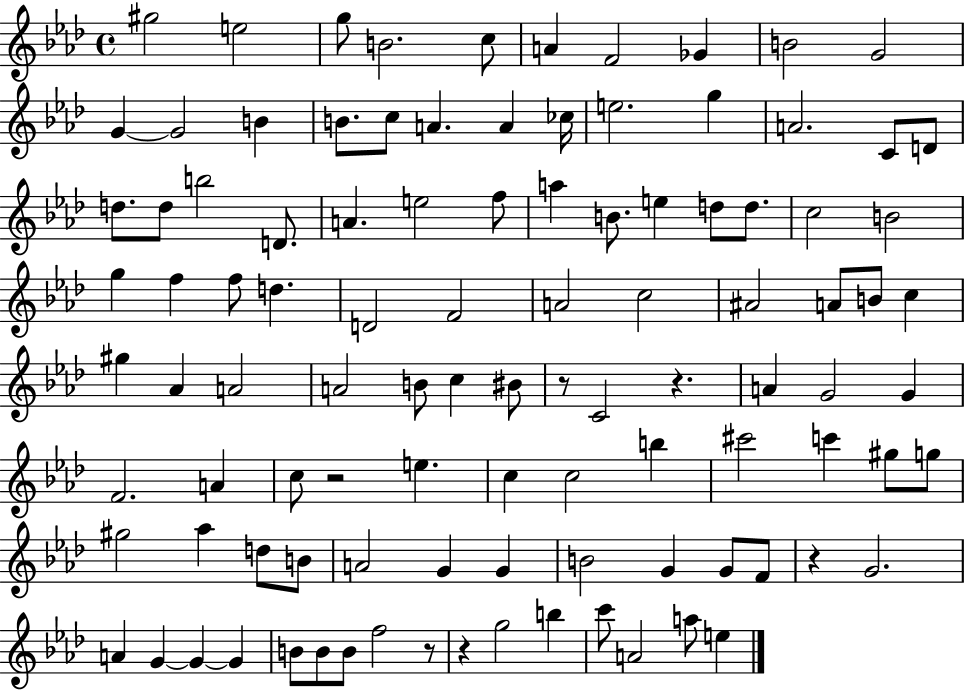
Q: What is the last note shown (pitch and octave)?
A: E5